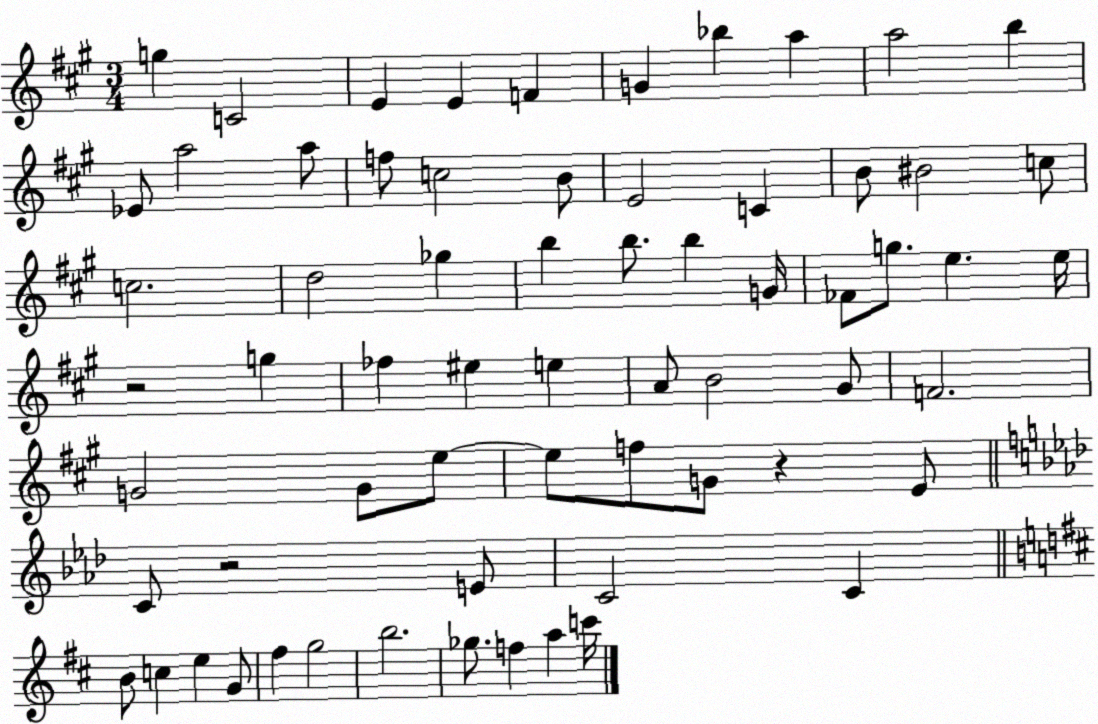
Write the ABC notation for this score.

X:1
T:
M:3/4
L:1/8
K:A
=g2 =C4 | E2 E2 =F2 | =G2 _b2 a2 | a4 b2 |
_E a4 a | =f =c4 B | E4 =C2 | B ^B4 =c |
=c6 | d4 _g2 | b2 b3/2 b2 =G/2 | _F =g3/2 e3 e/2 |
z4 =g2 | _f2 ^e2 =e2 | A B4 G | =F6 |
=G4 =G e- | e =f =G z2 E ||
K:Ab
C z4 =E | C4 C2 ||
K:Bm
B =c2 e2 G | f2 g4 | b6 | _g3/2 =f2 a2 =c'/2 |]